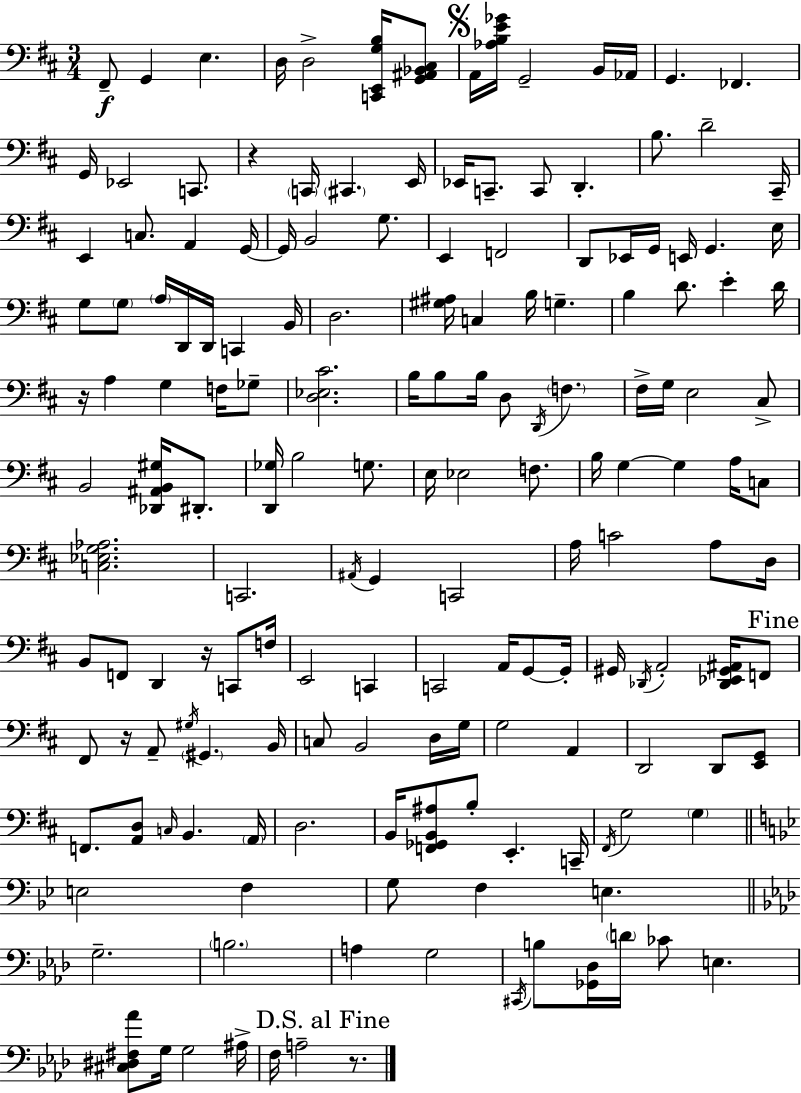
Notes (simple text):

F#2/e G2/q E3/q. D3/s D3/h [C2,E2,G3,B3]/s [G2,A#2,Bb2,C#3]/e A2/s [Ab3,B3,E4,Gb4]/s G2/h B2/s Ab2/s G2/q. Fb2/q. G2/s Eb2/h C2/e. R/q C2/s C#2/q. E2/s Eb2/s C2/e. C2/e D2/q. B3/e. D4/h C#2/s E2/q C3/e. A2/q G2/s G2/s B2/h G3/e. E2/q F2/h D2/e Eb2/s G2/s E2/s G2/q. E3/s G3/e G3/e A3/s D2/s D2/s C2/q B2/s D3/h. [G#3,A#3]/s C3/q B3/s G3/q. B3/q D4/e. E4/q D4/s R/s A3/q G3/q F3/s Gb3/e [D3,Eb3,C#4]/h. B3/s B3/e B3/s D3/e {D2/s} F3/q. F#3/s G3/s E3/h C#3/e B2/h [Db2,A#2,B2,G#3]/s D#2/e. [D2,Gb3]/s B3/h G3/e. E3/s Eb3/h F3/e. B3/s G3/q G3/q A3/s C3/e [C3,Eb3,G3,Ab3]/h. C2/h. {A#2/s} G2/q C2/h A3/s C4/h A3/e D3/s B2/e F2/e D2/q R/s C2/e F3/s E2/h C2/q C2/h A2/s G2/e G2/s G#2/s {Db2/s} A2/h [Db2,Eb2,G#2,A#2]/s F2/e F#2/e R/s A2/e {G#3/s} G#2/q. B2/s C3/e B2/h D3/s G3/s G3/h A2/q D2/h D2/e [E2,G2]/e F2/e. [A2,D3]/e {C3/s} B2/q. A2/s D3/h. B2/s [F2,Gb2,B2,A#3]/e B3/e E2/q. C2/s {F#2/s} G3/h G3/q E3/h F3/q G3/e F3/q E3/q. G3/h. B3/h. A3/q G3/h {C#2/s} B3/e [Gb2,Db3]/s D4/s Cb4/e E3/q. [C#3,D#3,F#3,Ab4]/e G3/s G3/h A#3/s F3/s A3/h R/e.